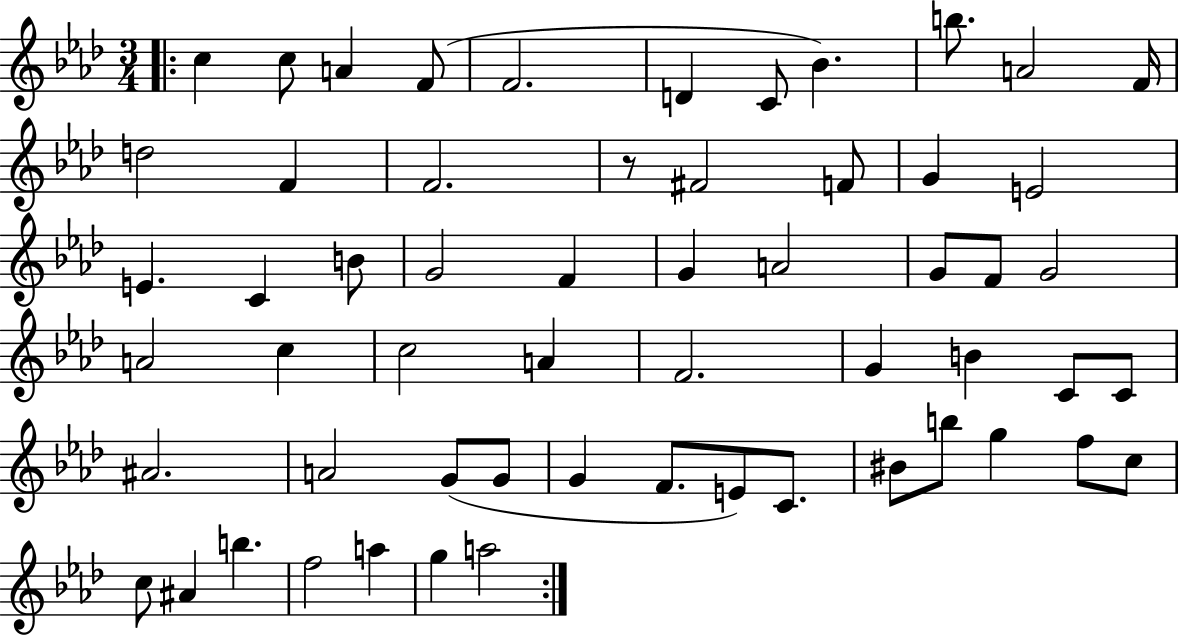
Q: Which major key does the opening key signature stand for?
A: Ab major